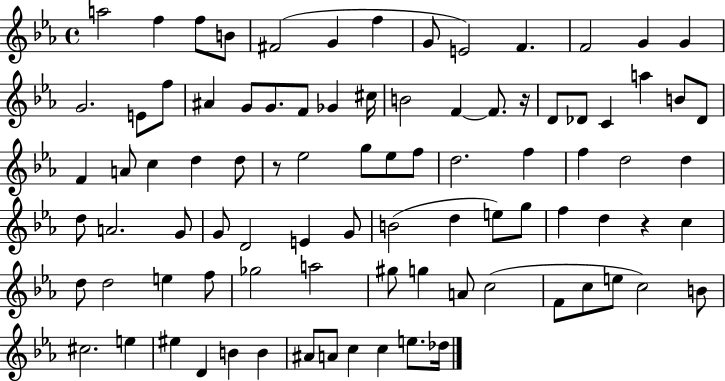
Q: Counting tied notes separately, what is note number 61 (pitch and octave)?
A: D5